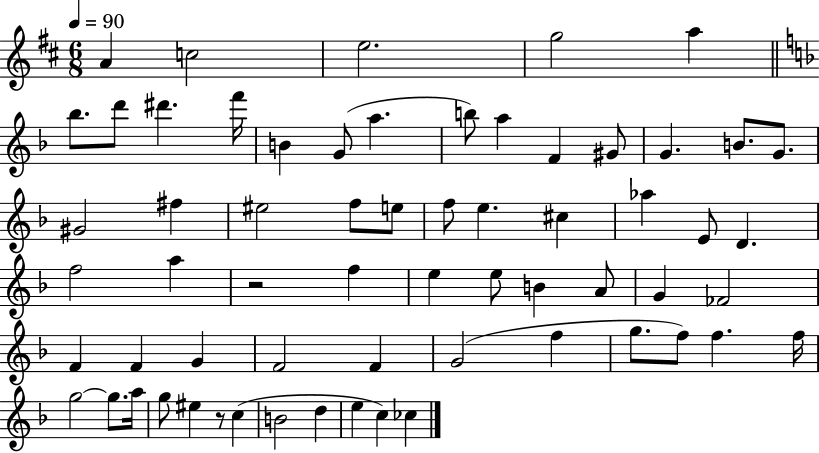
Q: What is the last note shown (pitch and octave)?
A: Cb5